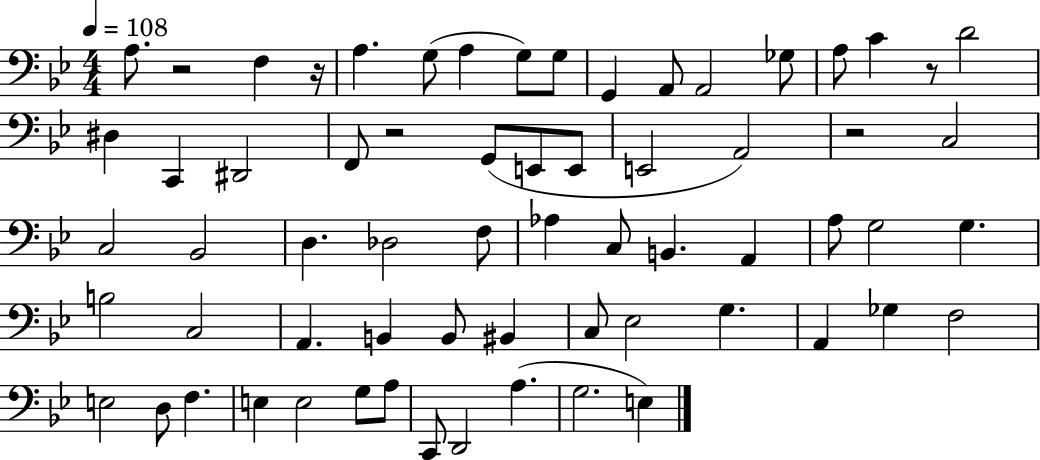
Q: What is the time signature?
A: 4/4